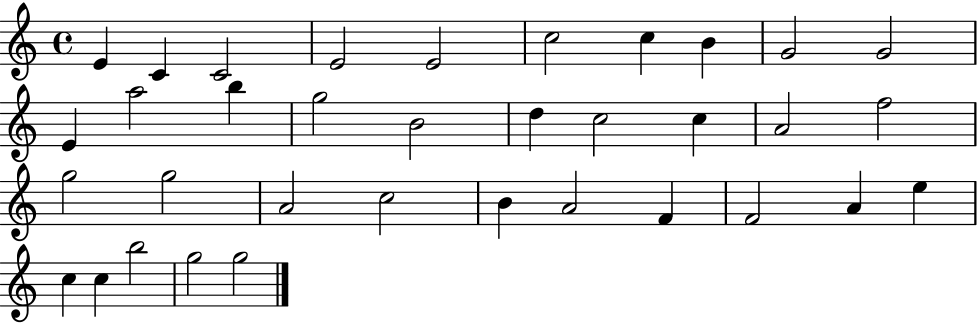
{
  \clef treble
  \time 4/4
  \defaultTimeSignature
  \key c \major
  e'4 c'4 c'2 | e'2 e'2 | c''2 c''4 b'4 | g'2 g'2 | \break e'4 a''2 b''4 | g''2 b'2 | d''4 c''2 c''4 | a'2 f''2 | \break g''2 g''2 | a'2 c''2 | b'4 a'2 f'4 | f'2 a'4 e''4 | \break c''4 c''4 b''2 | g''2 g''2 | \bar "|."
}